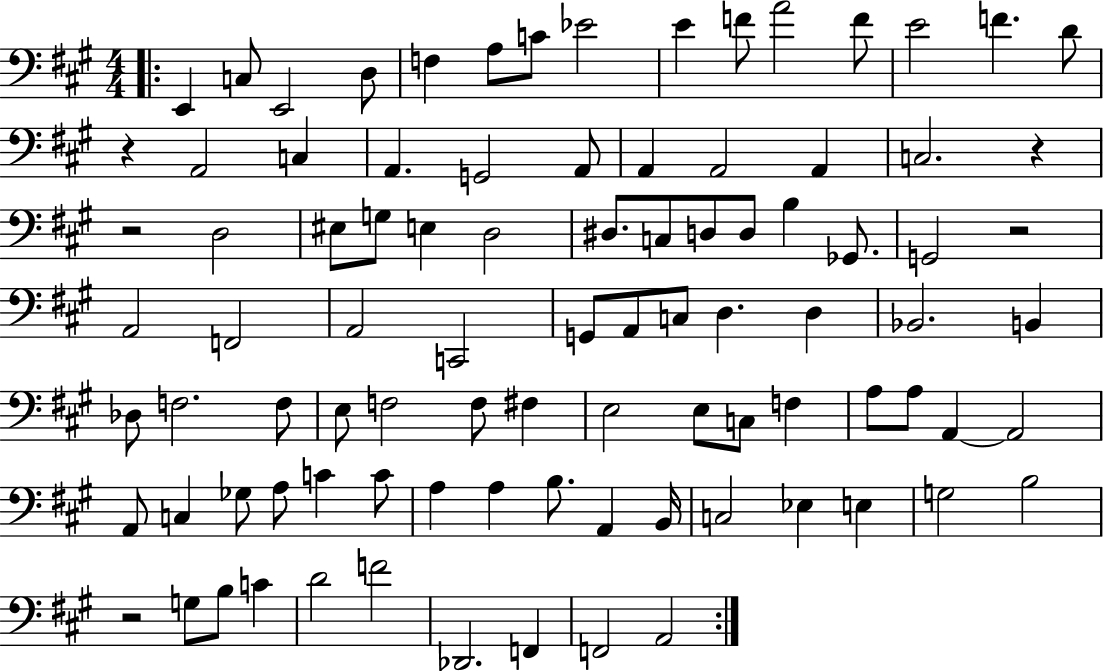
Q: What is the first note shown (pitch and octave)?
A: E2